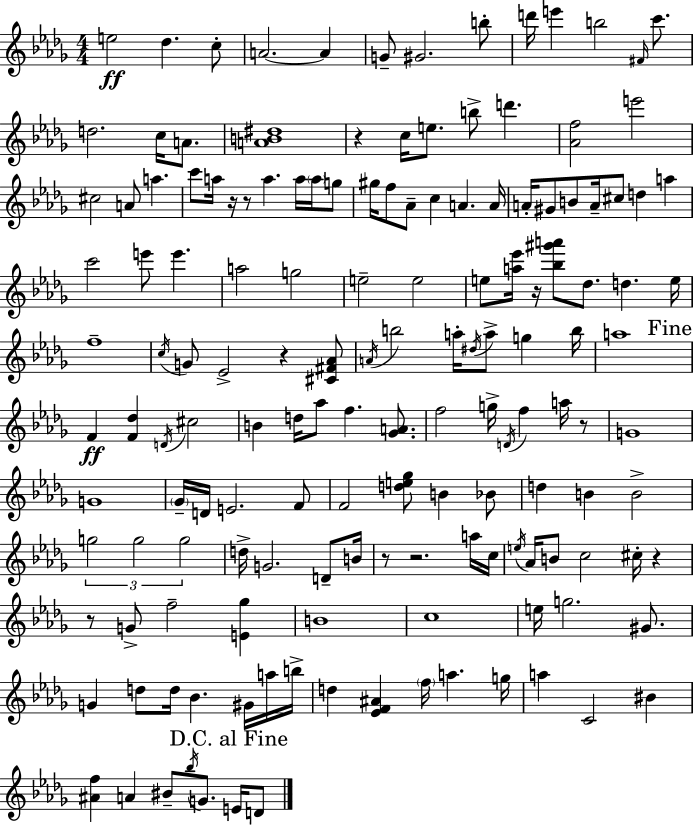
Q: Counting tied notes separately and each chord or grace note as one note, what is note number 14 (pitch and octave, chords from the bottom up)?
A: D5